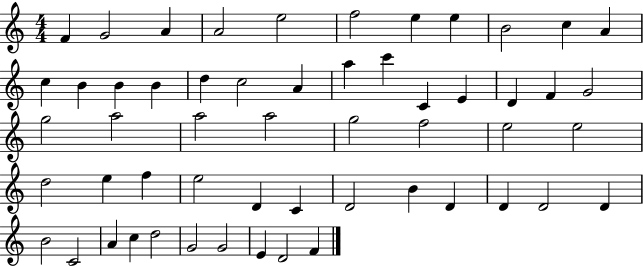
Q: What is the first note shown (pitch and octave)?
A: F4